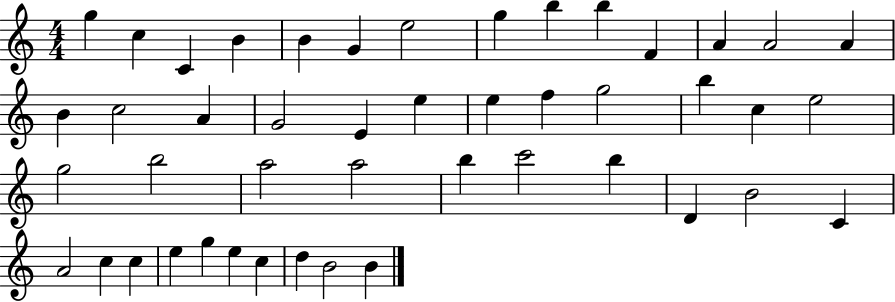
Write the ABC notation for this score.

X:1
T:
M:4/4
L:1/8
K:C
g2 c2 C2 B2 | B2 G2 e4 | g2 b2 b2 F2 | A2 A4 A2 |
B2 c4 A2 | G4 E2 e2 | e2 f2 g4 | b2 c2 e4 |
g4 b4 | a4 a4 | b2 c'4 b2 | D2 B4 C2 |
A4 c2 c2 | e2 g2 e2 c2 | d2 B4 B2 |]